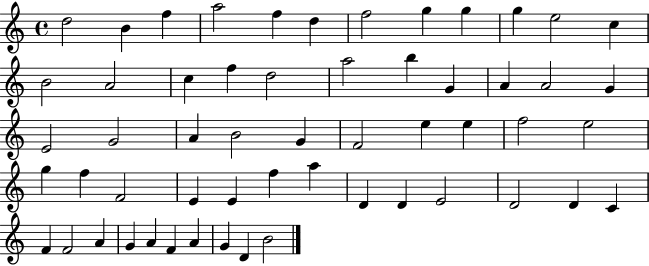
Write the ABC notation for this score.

X:1
T:
M:C
L:1/8
K:C
d4 B2 f2 | a4 f2 d2 | f4 g2 g2 | g2 e4 c2 |
B4 A4 | c2 f2 d4 | a4 b2 G2 | A2 A4 G2 |
E4 G4 | A2 B4 G2 | F4 e2 e2 | f4 e4 |
g2 f2 F4 | E2 E2 f2 a2 | D2 D2 E4 | D4 D2 C2 |
F2 F4 A2 | G2 A2 F2 A2 | G2 D2 B4 |]